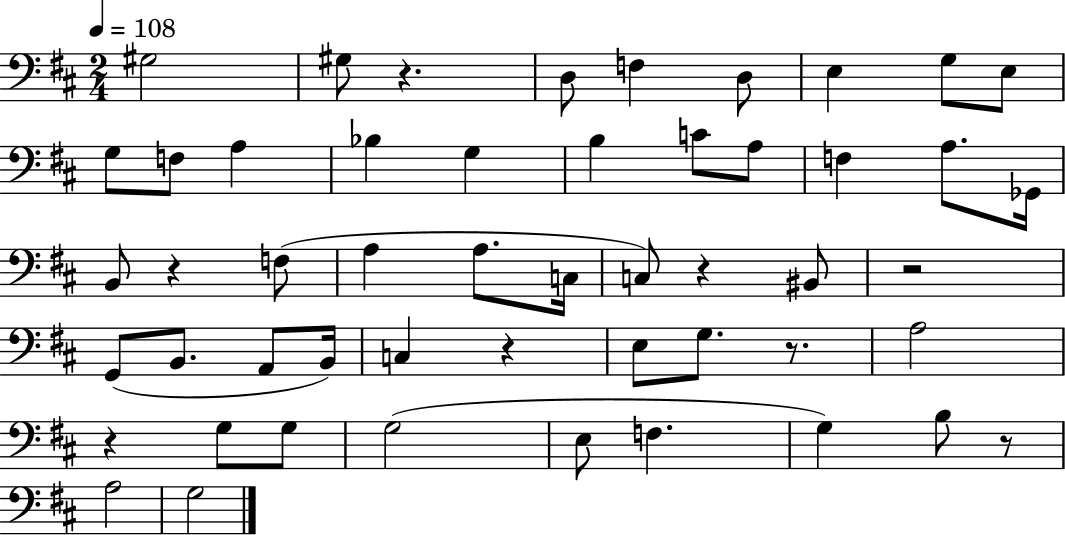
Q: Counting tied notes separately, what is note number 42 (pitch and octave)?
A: A3